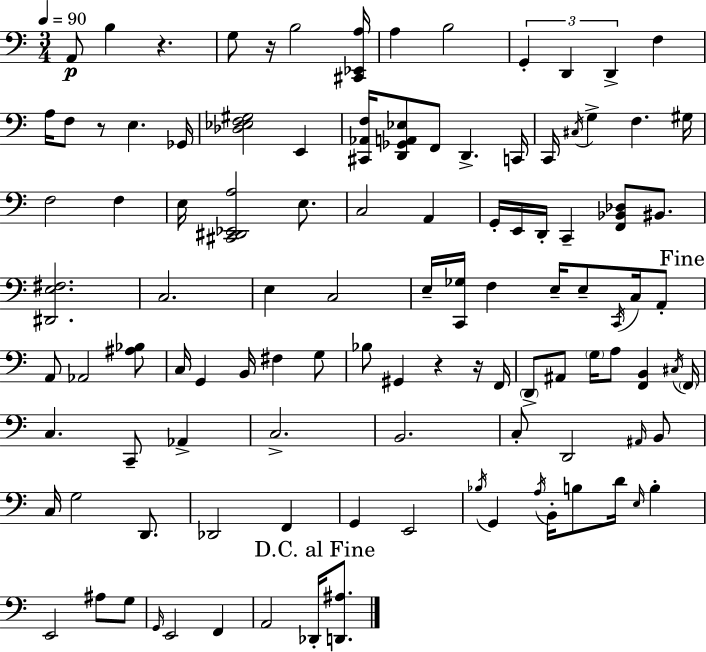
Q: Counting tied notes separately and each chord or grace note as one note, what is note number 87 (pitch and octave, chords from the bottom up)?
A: Bb3